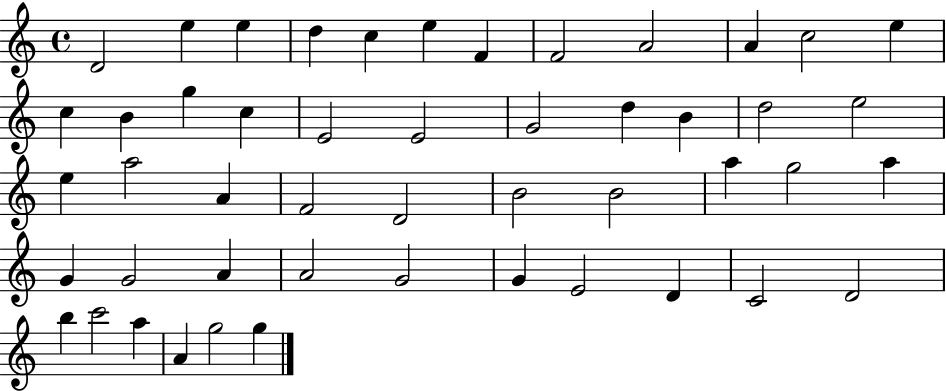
X:1
T:
M:C
L:1/8
K:C
D4 e2 e2 | d2 c2 e2 F2 | F4 A4 | A2 c4 e2 |
c2 B2 g2 c2 | E4 E4 | G4 d2 B2 | d4 e4 |
e2 a4 A2 | F4 D4 | B4 B4 | a2 g4 a2 |
G2 G4 A2 | A4 G4 | G2 E4 D2 | C4 D4 |
b2 c'4 a2 | A2 g4 g2 |]